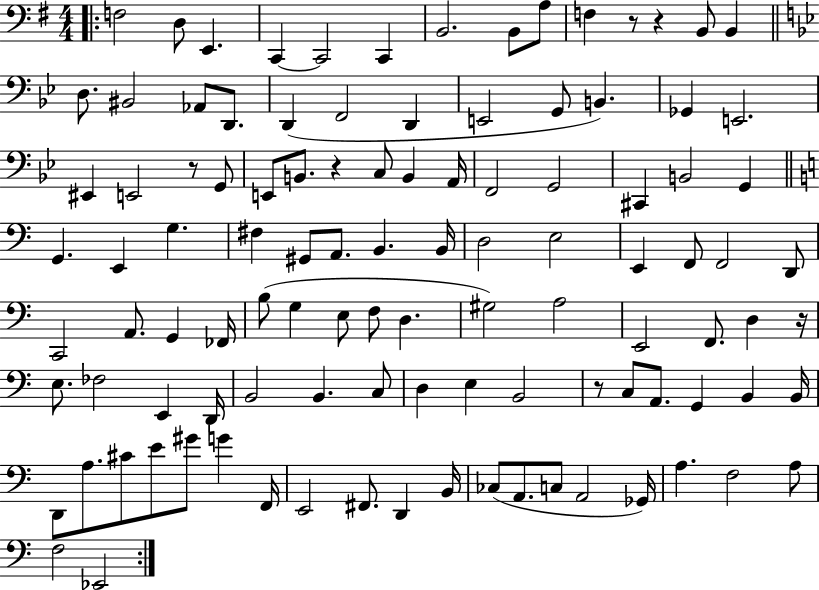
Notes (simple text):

F3/h D3/e E2/q. C2/q C2/h C2/q B2/h. B2/e A3/e F3/q R/e R/q B2/e B2/q D3/e. B#2/h Ab2/e D2/e. D2/q F2/h D2/q E2/h G2/e B2/q. Gb2/q E2/h. E#2/q E2/h R/e G2/e E2/e B2/e. R/q C3/e B2/q A2/s F2/h G2/h C#2/q B2/h G2/q G2/q. E2/q G3/q. F#3/q G#2/e A2/e. B2/q. B2/s D3/h E3/h E2/q F2/e F2/h D2/e C2/h A2/e. G2/q Fb2/s B3/e G3/q E3/e F3/e D3/q. G#3/h A3/h E2/h F2/e. D3/q R/s E3/e. Fb3/h E2/q D2/s B2/h B2/q. C3/e D3/q E3/q B2/h R/e C3/e A2/e. G2/q B2/q B2/s D2/e A3/e. C#4/e E4/e G#4/e G4/q F2/s E2/h F#2/e. D2/q B2/s Cb3/e A2/e. C3/e A2/h Gb2/s A3/q. F3/h A3/e F3/h Eb2/h